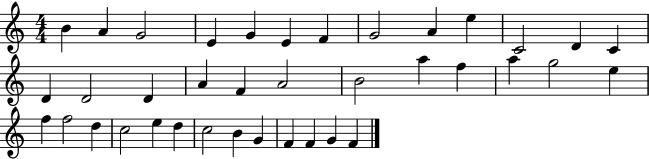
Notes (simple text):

B4/q A4/q G4/h E4/q G4/q E4/q F4/q G4/h A4/q E5/q C4/h D4/q C4/q D4/q D4/h D4/q A4/q F4/q A4/h B4/h A5/q F5/q A5/q G5/h E5/q F5/q F5/h D5/q C5/h E5/q D5/q C5/h B4/q G4/q F4/q F4/q G4/q F4/q